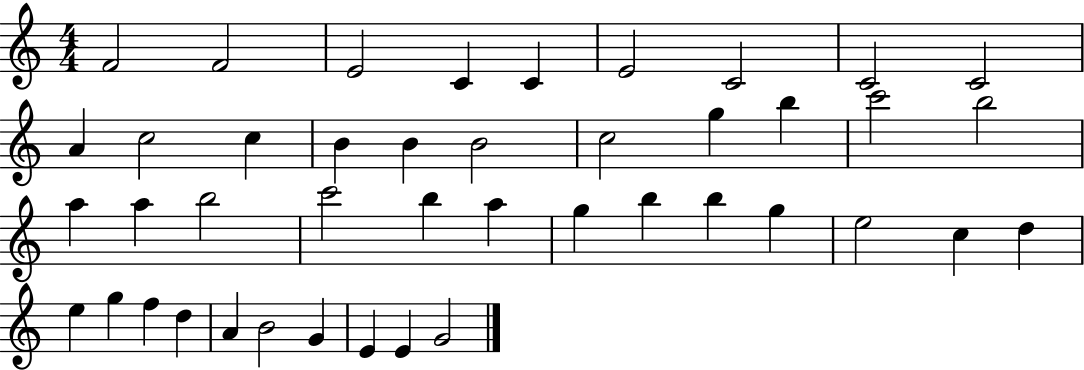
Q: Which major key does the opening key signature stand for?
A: C major